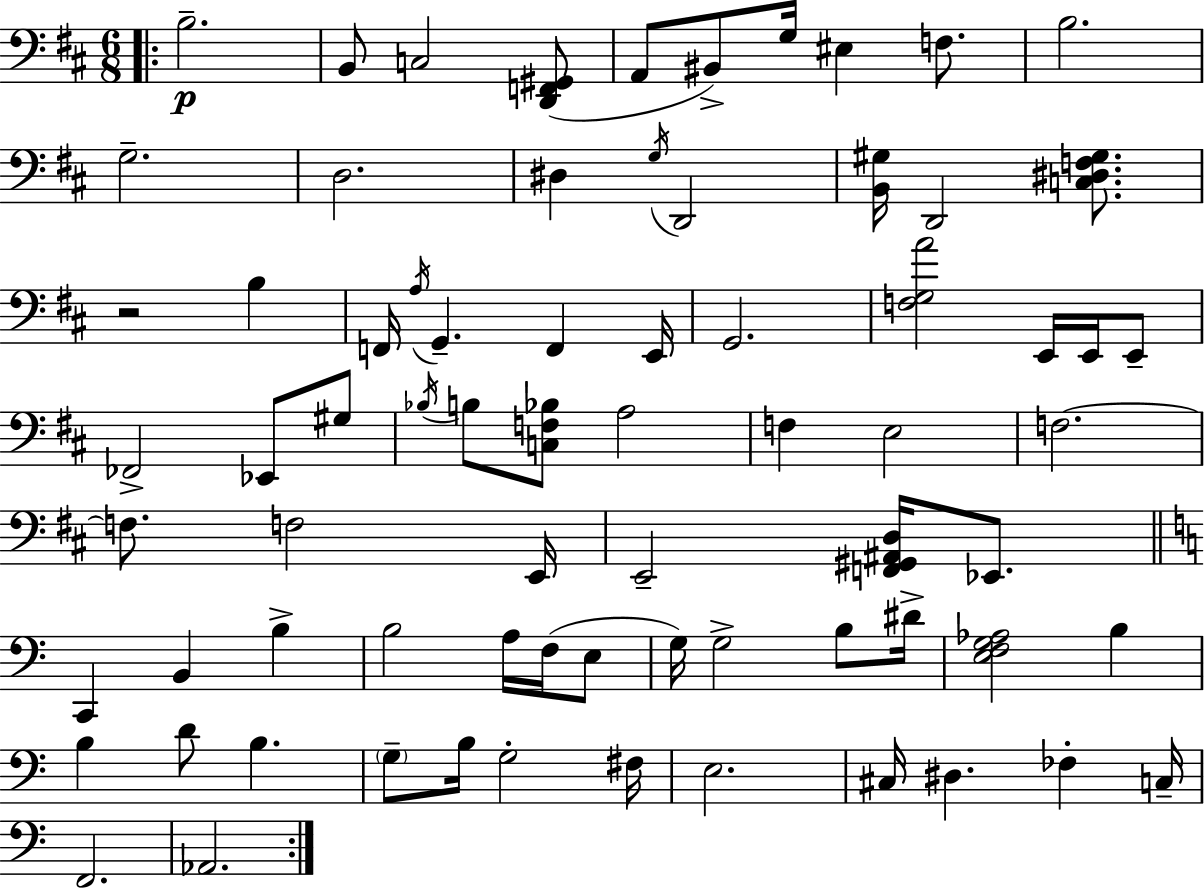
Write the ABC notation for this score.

X:1
T:
M:6/8
L:1/8
K:D clef=bass
|: !p!!tenuto!B,6 | B,, =C,4 ([D,,=F,,^G,,] | A,, !accent!^B,,) G,/2 ^E,2 =F,3/2 | B,6 |
!tenuto!G,6 | D,6 | ^D,2 {/G,/2} =D,,4 | [B,,^G,]/2 D,,4 [=C,^D,=F,^G,]3/2 |
z4 B,2 | =F,,/2 {/A,/2} !tenuto!G,,3 =F,,2 E,,/2 | G,,6 | [=F,G,A]4 E,,/2 E,,/2 !tenuto!E,, |
!accent!_F,,4 _E,, ^G, | {/_B,/2} =B, [=C,=F,_B,] A,4 | =F,2 E,4 | =F,6- |
=F,3/2 =F,4 E,,/2 | !tenuto!E,,4 [=F,,^G,,^A,,D,]/2 _E,,3/2 ||
K:C clef=bass
C,,2 B,,2 !accent!B,2 | B,4 A,/2 (F,/2 E, | G,/2) !accent!G,4 B, !accent!^D/2 | [E,F,G,_A,]4 B,2 |
B,2 D B,3 | !tenuto!G, B,/2 .G,4 ^F,/2 | E,6 | ^C,/2 ^D,3 ._F,2 !tenuto!=C,/2 |
F,,6 | _A,,6 :|